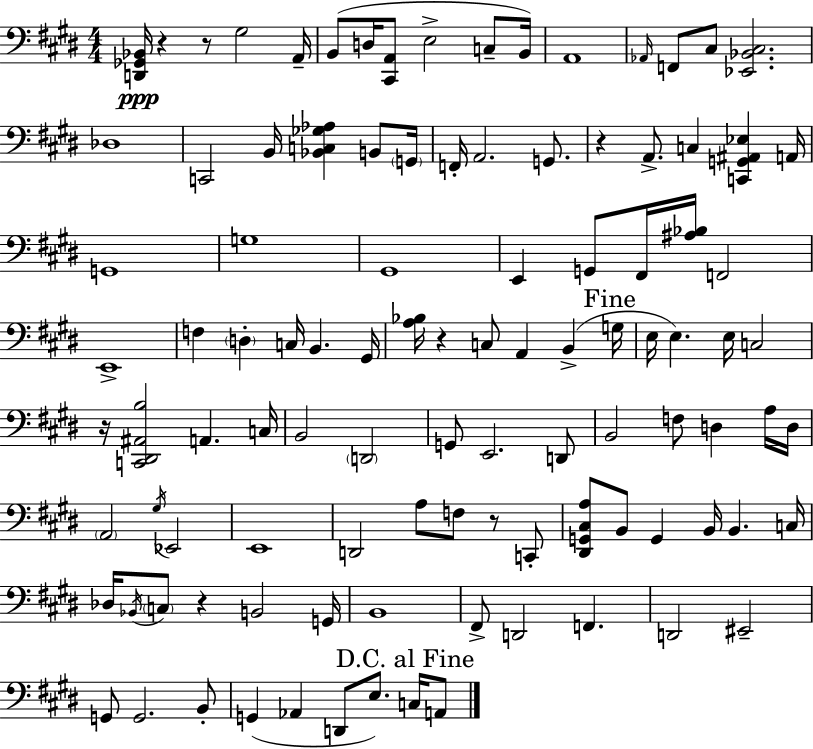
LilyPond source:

{
  \clef bass
  \numericTimeSignature
  \time 4/4
  \key e \major
  <d, ges, bes,>16\ppp r4 r8 gis2 a,16-- | b,8( d16 <cis, a,>8 e2-> c8-- b,16) | a,1 | \grace { aes,16 } f,8 cis8 <ees, bes, cis>2. | \break des1 | c,2 b,16 <bes, c ges aes>4 b,8 \parenthesize g,16 | f,16-. a,2. g,8. | r4 a,8.-> c4 <c, g, ais, ees>4 a,16 | \break g,1 | g1 | gis,1 | e,4 g,8 fis,16 <ais bes>16 f,2 | \break e,1-> | f4 \parenthesize d4-. c16 b,4. gis,16 | <a bes>16 r4 c8 a,4 b,4->( g16 | \once \override Score.RehearsalMark.break-visibility = #begin-of-line-invisible \once \override Score.RehearsalMark.self-alignment-X = #RIGHT \mark "Fine" e16 e4.) e16 c2 | \break r16 <c, dis, ais, b>2 a,4. c16 | b,2 \parenthesize d,2 | g,8 e,2. d,8 | b,2 f8 d4 a16 d16 | \break \parenthesize a,2 \acciaccatura { gis16 } ees,2 | e,1 | d,2 a8 f8 r8 c,8-. | <dis, g, cis a>8 b,8 g,4 b,16 b,4. c16 | \break des16 \acciaccatura { bes,16 } \parenthesize c8 r4 b,2 g,16 | b,1 | fis,8-> d,2 f,4. | d,2 eis,2-- | \break g,8 g,2. b,8-. | g,4( aes,4 d,8 e8.) c16 a,8 | \once \override Score.RehearsalMark.break-visibility = #begin-of-line-invisible \once \override Score.RehearsalMark.self-alignment-X = #RIGHT \mark "D.C. al Fine" \bar "|."
}